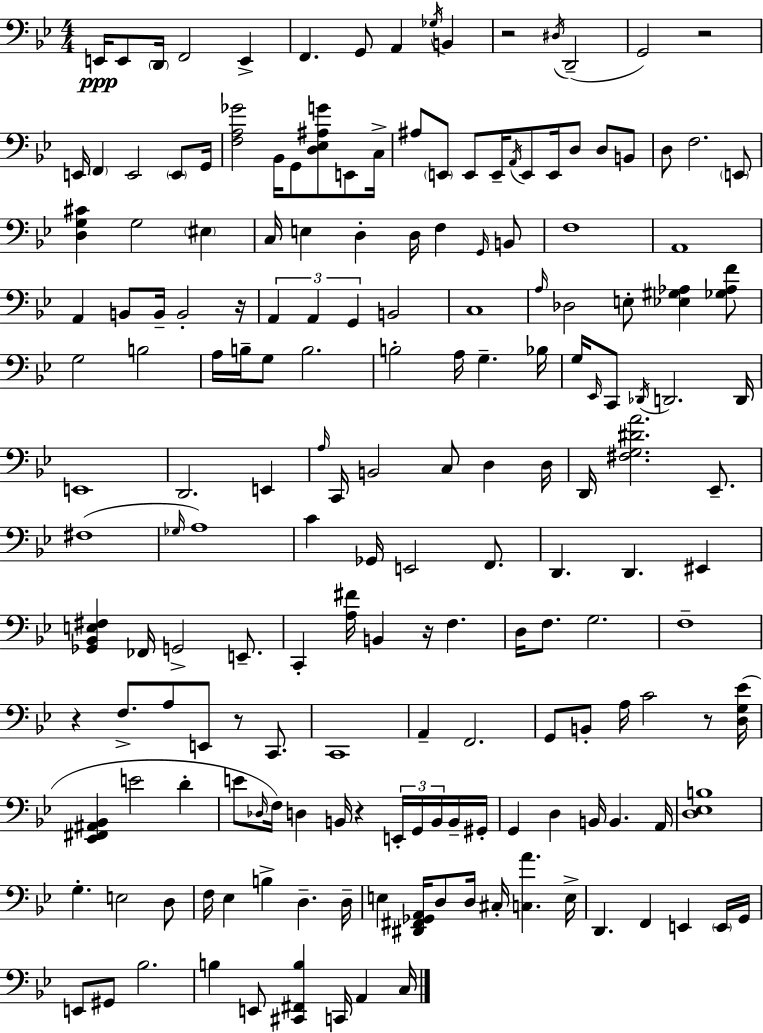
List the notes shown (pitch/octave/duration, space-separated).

E2/s E2/e D2/s F2/h E2/q F2/q. G2/e A2/q {Gb3/s} B2/q R/h {D#3/s} D2/h G2/h R/h E2/s F2/q E2/h E2/e G2/s [F3,A3,Gb4]/h Bb2/s G2/e [D3,Eb3,A#3,G4]/e E2/e C3/s A#3/e E2/e E2/e E2/s {A2/s} E2/e E2/s D3/e D3/e B2/e D3/e F3/h. E2/e [D3,G3,C#4]/q G3/h E#3/q C3/s E3/q D3/q D3/s F3/q {G2/s} B2/e F3/w A2/w A2/q B2/e B2/s B2/h R/s 3(A2/q A2/q G2/q) B2/h C3/w {A3/s} Db3/h E3/e [Eb3,G#3,Ab3]/q [Gb3,Ab3,F4]/e G3/h B3/h A3/s B3/s G3/e B3/h. B3/h A3/s G3/q. Bb3/s G3/s {Eb2/s} C2/e {Db2/s} D2/h. D2/s E2/w D2/h. E2/q {A3/s} C2/s B2/h C3/e D3/q D3/s D2/s [F#3,G3,D#4,A4]/h. Eb2/e. F#3/w {Gb3/s} A3/w C4/q Gb2/s E2/h F2/e. D2/q. D2/q. E#2/q [Gb2,Bb2,E3,F#3]/q Fb2/s G2/h E2/e. C2/q [A3,F#4]/s B2/q R/s F3/q. D3/s F3/e. G3/h. F3/w R/q F3/e. A3/e E2/e R/e C2/e. C2/w A2/q F2/h. G2/e B2/e A3/s C4/h R/e [D3,G3,Eb4]/s [Eb2,F#2,A#2,Bb2]/q E4/h D4/q E4/e {Db3/s} F3/s D3/q B2/s R/q 3(E2/s G2/s B2/s) B2/s G#2/s G2/q D3/q B2/s B2/q. A2/s [D3,Eb3,B3]/w G3/q. E3/h D3/e F3/s Eb3/q B3/q D3/q. D3/s E3/q [D#2,F#2,Gb2,A2]/s D3/e D3/s C#3/s [C3,A4]/q. E3/s D2/q. F2/q E2/q E2/s G2/s E2/e G#2/e Bb3/h. B3/q E2/e [C#2,F#2,B3]/q C2/s A2/q C3/s